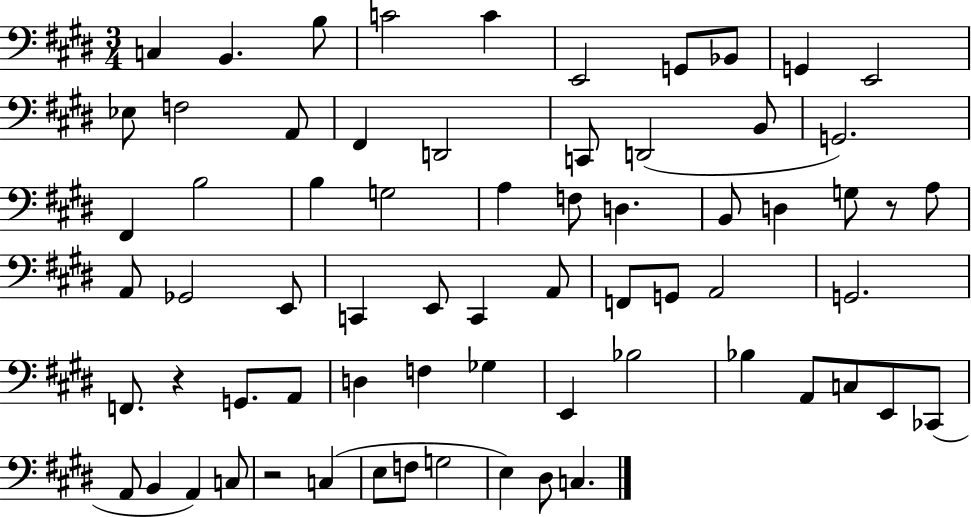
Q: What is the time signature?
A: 3/4